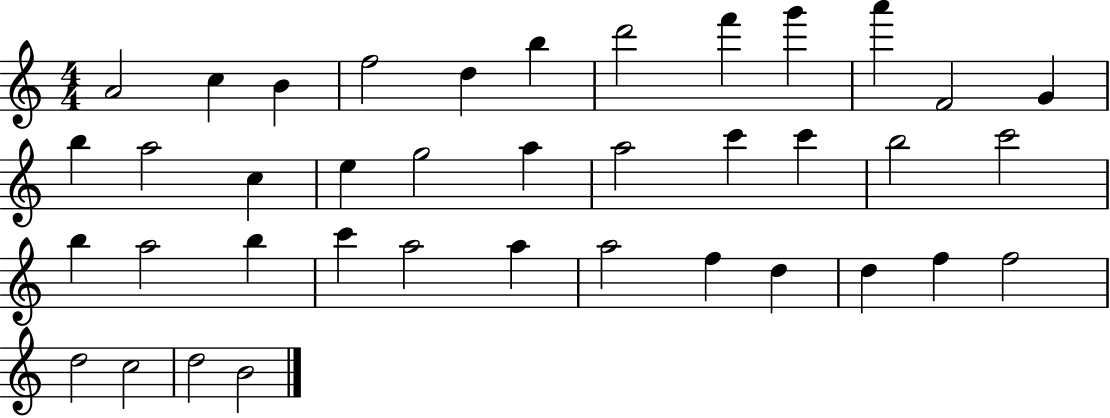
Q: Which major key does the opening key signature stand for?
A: C major